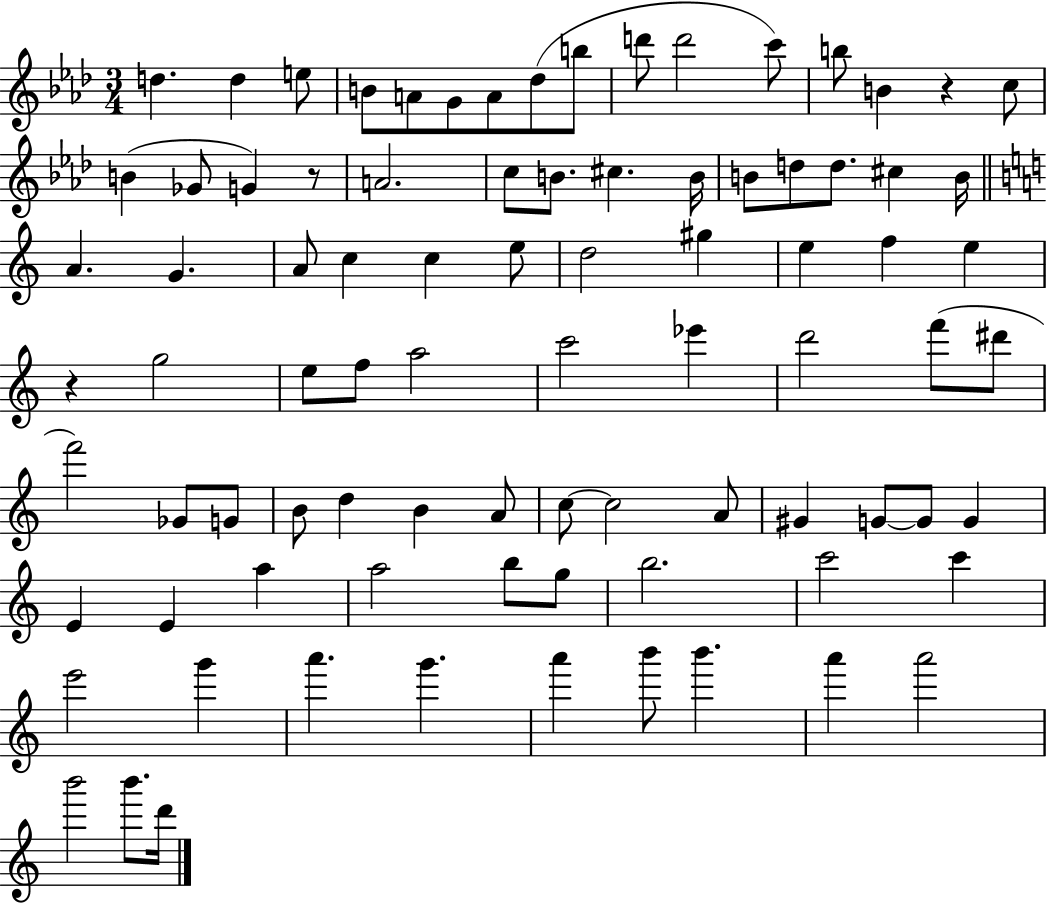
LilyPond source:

{
  \clef treble
  \numericTimeSignature
  \time 3/4
  \key aes \major
  d''4. d''4 e''8 | b'8 a'8 g'8 a'8 des''8( b''8 | d'''8 d'''2 c'''8) | b''8 b'4 r4 c''8 | \break b'4( ges'8 g'4) r8 | a'2. | c''8 b'8. cis''4. b'16 | b'8 d''8 d''8. cis''4 b'16 | \break \bar "||" \break \key a \minor a'4. g'4. | a'8 c''4 c''4 e''8 | d''2 gis''4 | e''4 f''4 e''4 | \break r4 g''2 | e''8 f''8 a''2 | c'''2 ees'''4 | d'''2 f'''8( dis'''8 | \break f'''2) ges'8 g'8 | b'8 d''4 b'4 a'8 | c''8~ c''2 a'8 | gis'4 g'8~ g'8 g'4 | \break e'4 e'4 a''4 | a''2 b''8 g''8 | b''2. | c'''2 c'''4 | \break e'''2 g'''4 | a'''4. g'''4. | a'''4 b'''8 b'''4. | a'''4 a'''2 | \break b'''2 b'''8. d'''16 | \bar "|."
}